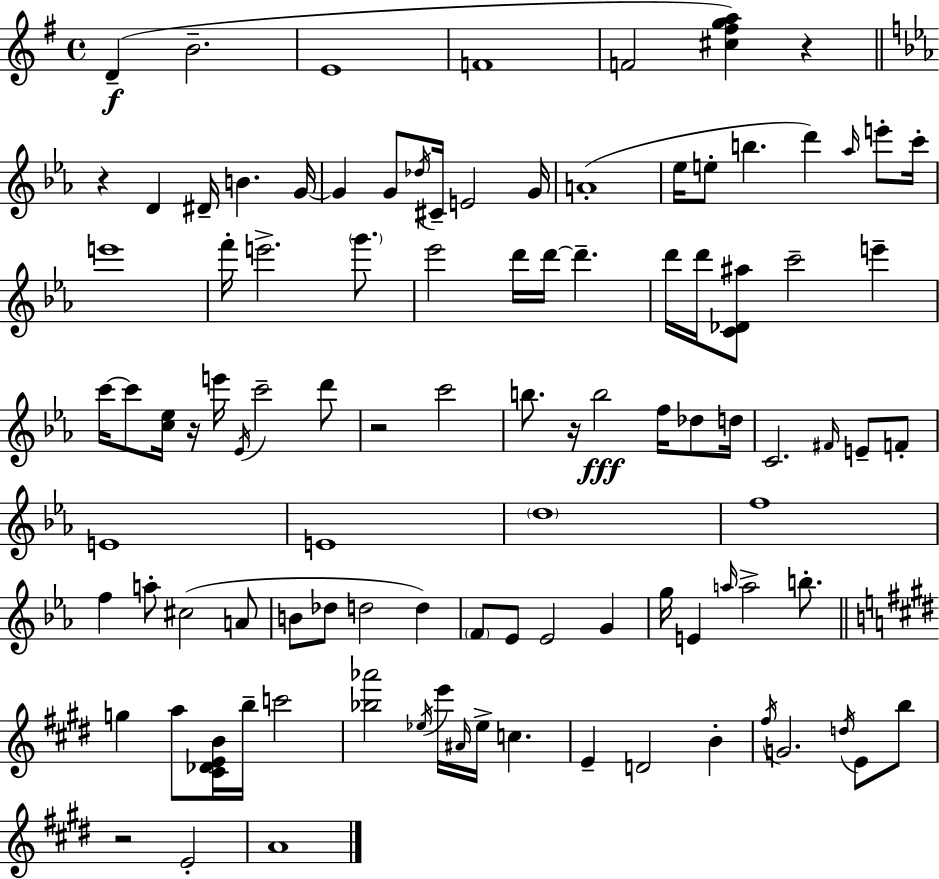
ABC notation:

X:1
T:
M:C
L:1/8
K:Em
(!f!!tenuto!D2 !tenuto!B6 | E8 | =F8 | =F4 [^c^fga]2) z2 ||
K:Cm
z2 D2 !tenuto!^D/2 =B3 G/2- | G2 G {/_d/2} !tenuto!^C/2 =E4 G/2 | (.=A8 | e/2 .=e =b3 d'2) {a/2} .=e' .c'/2 |
=e'8 | .f'/2 !accent!=e'6 g'3/2 | e'4 d'/2 d'/2- !tenuto!d'3 | d'/2 d'/2 [C_D^a] !tenuto!c'4 !tenuto!=e'2 |
c'/2- c' [ce]/2 z/2 =e'/2 {/_E/2} !tenuto!c'4 d' | z4 c'4 | =b3/2 z/2 !fff!=b4 f/2 _d =d/2 | C6 {^F/2} !tenuto!=E .=F |
=E8 | =E8 | d8 | f8 |
f2 .=a (^c4 =A | =B _d =d4 =d2) | F E E4 G2 | g/2 =E2 {=a/2} !accent!=a4 .=b3/2 ||
K:E
=g2 a [C_DEB]/2 !tenuto!b/2 =c'4 | [_b_a']4 {/_e/2} =e'/2 {^A/2} !accent!_e/2 =c3 | !tenuto!E2 =D4 .B2 | {/f/2} =G6 {/=d/2} E b |
z4 .E4 | A8 |]